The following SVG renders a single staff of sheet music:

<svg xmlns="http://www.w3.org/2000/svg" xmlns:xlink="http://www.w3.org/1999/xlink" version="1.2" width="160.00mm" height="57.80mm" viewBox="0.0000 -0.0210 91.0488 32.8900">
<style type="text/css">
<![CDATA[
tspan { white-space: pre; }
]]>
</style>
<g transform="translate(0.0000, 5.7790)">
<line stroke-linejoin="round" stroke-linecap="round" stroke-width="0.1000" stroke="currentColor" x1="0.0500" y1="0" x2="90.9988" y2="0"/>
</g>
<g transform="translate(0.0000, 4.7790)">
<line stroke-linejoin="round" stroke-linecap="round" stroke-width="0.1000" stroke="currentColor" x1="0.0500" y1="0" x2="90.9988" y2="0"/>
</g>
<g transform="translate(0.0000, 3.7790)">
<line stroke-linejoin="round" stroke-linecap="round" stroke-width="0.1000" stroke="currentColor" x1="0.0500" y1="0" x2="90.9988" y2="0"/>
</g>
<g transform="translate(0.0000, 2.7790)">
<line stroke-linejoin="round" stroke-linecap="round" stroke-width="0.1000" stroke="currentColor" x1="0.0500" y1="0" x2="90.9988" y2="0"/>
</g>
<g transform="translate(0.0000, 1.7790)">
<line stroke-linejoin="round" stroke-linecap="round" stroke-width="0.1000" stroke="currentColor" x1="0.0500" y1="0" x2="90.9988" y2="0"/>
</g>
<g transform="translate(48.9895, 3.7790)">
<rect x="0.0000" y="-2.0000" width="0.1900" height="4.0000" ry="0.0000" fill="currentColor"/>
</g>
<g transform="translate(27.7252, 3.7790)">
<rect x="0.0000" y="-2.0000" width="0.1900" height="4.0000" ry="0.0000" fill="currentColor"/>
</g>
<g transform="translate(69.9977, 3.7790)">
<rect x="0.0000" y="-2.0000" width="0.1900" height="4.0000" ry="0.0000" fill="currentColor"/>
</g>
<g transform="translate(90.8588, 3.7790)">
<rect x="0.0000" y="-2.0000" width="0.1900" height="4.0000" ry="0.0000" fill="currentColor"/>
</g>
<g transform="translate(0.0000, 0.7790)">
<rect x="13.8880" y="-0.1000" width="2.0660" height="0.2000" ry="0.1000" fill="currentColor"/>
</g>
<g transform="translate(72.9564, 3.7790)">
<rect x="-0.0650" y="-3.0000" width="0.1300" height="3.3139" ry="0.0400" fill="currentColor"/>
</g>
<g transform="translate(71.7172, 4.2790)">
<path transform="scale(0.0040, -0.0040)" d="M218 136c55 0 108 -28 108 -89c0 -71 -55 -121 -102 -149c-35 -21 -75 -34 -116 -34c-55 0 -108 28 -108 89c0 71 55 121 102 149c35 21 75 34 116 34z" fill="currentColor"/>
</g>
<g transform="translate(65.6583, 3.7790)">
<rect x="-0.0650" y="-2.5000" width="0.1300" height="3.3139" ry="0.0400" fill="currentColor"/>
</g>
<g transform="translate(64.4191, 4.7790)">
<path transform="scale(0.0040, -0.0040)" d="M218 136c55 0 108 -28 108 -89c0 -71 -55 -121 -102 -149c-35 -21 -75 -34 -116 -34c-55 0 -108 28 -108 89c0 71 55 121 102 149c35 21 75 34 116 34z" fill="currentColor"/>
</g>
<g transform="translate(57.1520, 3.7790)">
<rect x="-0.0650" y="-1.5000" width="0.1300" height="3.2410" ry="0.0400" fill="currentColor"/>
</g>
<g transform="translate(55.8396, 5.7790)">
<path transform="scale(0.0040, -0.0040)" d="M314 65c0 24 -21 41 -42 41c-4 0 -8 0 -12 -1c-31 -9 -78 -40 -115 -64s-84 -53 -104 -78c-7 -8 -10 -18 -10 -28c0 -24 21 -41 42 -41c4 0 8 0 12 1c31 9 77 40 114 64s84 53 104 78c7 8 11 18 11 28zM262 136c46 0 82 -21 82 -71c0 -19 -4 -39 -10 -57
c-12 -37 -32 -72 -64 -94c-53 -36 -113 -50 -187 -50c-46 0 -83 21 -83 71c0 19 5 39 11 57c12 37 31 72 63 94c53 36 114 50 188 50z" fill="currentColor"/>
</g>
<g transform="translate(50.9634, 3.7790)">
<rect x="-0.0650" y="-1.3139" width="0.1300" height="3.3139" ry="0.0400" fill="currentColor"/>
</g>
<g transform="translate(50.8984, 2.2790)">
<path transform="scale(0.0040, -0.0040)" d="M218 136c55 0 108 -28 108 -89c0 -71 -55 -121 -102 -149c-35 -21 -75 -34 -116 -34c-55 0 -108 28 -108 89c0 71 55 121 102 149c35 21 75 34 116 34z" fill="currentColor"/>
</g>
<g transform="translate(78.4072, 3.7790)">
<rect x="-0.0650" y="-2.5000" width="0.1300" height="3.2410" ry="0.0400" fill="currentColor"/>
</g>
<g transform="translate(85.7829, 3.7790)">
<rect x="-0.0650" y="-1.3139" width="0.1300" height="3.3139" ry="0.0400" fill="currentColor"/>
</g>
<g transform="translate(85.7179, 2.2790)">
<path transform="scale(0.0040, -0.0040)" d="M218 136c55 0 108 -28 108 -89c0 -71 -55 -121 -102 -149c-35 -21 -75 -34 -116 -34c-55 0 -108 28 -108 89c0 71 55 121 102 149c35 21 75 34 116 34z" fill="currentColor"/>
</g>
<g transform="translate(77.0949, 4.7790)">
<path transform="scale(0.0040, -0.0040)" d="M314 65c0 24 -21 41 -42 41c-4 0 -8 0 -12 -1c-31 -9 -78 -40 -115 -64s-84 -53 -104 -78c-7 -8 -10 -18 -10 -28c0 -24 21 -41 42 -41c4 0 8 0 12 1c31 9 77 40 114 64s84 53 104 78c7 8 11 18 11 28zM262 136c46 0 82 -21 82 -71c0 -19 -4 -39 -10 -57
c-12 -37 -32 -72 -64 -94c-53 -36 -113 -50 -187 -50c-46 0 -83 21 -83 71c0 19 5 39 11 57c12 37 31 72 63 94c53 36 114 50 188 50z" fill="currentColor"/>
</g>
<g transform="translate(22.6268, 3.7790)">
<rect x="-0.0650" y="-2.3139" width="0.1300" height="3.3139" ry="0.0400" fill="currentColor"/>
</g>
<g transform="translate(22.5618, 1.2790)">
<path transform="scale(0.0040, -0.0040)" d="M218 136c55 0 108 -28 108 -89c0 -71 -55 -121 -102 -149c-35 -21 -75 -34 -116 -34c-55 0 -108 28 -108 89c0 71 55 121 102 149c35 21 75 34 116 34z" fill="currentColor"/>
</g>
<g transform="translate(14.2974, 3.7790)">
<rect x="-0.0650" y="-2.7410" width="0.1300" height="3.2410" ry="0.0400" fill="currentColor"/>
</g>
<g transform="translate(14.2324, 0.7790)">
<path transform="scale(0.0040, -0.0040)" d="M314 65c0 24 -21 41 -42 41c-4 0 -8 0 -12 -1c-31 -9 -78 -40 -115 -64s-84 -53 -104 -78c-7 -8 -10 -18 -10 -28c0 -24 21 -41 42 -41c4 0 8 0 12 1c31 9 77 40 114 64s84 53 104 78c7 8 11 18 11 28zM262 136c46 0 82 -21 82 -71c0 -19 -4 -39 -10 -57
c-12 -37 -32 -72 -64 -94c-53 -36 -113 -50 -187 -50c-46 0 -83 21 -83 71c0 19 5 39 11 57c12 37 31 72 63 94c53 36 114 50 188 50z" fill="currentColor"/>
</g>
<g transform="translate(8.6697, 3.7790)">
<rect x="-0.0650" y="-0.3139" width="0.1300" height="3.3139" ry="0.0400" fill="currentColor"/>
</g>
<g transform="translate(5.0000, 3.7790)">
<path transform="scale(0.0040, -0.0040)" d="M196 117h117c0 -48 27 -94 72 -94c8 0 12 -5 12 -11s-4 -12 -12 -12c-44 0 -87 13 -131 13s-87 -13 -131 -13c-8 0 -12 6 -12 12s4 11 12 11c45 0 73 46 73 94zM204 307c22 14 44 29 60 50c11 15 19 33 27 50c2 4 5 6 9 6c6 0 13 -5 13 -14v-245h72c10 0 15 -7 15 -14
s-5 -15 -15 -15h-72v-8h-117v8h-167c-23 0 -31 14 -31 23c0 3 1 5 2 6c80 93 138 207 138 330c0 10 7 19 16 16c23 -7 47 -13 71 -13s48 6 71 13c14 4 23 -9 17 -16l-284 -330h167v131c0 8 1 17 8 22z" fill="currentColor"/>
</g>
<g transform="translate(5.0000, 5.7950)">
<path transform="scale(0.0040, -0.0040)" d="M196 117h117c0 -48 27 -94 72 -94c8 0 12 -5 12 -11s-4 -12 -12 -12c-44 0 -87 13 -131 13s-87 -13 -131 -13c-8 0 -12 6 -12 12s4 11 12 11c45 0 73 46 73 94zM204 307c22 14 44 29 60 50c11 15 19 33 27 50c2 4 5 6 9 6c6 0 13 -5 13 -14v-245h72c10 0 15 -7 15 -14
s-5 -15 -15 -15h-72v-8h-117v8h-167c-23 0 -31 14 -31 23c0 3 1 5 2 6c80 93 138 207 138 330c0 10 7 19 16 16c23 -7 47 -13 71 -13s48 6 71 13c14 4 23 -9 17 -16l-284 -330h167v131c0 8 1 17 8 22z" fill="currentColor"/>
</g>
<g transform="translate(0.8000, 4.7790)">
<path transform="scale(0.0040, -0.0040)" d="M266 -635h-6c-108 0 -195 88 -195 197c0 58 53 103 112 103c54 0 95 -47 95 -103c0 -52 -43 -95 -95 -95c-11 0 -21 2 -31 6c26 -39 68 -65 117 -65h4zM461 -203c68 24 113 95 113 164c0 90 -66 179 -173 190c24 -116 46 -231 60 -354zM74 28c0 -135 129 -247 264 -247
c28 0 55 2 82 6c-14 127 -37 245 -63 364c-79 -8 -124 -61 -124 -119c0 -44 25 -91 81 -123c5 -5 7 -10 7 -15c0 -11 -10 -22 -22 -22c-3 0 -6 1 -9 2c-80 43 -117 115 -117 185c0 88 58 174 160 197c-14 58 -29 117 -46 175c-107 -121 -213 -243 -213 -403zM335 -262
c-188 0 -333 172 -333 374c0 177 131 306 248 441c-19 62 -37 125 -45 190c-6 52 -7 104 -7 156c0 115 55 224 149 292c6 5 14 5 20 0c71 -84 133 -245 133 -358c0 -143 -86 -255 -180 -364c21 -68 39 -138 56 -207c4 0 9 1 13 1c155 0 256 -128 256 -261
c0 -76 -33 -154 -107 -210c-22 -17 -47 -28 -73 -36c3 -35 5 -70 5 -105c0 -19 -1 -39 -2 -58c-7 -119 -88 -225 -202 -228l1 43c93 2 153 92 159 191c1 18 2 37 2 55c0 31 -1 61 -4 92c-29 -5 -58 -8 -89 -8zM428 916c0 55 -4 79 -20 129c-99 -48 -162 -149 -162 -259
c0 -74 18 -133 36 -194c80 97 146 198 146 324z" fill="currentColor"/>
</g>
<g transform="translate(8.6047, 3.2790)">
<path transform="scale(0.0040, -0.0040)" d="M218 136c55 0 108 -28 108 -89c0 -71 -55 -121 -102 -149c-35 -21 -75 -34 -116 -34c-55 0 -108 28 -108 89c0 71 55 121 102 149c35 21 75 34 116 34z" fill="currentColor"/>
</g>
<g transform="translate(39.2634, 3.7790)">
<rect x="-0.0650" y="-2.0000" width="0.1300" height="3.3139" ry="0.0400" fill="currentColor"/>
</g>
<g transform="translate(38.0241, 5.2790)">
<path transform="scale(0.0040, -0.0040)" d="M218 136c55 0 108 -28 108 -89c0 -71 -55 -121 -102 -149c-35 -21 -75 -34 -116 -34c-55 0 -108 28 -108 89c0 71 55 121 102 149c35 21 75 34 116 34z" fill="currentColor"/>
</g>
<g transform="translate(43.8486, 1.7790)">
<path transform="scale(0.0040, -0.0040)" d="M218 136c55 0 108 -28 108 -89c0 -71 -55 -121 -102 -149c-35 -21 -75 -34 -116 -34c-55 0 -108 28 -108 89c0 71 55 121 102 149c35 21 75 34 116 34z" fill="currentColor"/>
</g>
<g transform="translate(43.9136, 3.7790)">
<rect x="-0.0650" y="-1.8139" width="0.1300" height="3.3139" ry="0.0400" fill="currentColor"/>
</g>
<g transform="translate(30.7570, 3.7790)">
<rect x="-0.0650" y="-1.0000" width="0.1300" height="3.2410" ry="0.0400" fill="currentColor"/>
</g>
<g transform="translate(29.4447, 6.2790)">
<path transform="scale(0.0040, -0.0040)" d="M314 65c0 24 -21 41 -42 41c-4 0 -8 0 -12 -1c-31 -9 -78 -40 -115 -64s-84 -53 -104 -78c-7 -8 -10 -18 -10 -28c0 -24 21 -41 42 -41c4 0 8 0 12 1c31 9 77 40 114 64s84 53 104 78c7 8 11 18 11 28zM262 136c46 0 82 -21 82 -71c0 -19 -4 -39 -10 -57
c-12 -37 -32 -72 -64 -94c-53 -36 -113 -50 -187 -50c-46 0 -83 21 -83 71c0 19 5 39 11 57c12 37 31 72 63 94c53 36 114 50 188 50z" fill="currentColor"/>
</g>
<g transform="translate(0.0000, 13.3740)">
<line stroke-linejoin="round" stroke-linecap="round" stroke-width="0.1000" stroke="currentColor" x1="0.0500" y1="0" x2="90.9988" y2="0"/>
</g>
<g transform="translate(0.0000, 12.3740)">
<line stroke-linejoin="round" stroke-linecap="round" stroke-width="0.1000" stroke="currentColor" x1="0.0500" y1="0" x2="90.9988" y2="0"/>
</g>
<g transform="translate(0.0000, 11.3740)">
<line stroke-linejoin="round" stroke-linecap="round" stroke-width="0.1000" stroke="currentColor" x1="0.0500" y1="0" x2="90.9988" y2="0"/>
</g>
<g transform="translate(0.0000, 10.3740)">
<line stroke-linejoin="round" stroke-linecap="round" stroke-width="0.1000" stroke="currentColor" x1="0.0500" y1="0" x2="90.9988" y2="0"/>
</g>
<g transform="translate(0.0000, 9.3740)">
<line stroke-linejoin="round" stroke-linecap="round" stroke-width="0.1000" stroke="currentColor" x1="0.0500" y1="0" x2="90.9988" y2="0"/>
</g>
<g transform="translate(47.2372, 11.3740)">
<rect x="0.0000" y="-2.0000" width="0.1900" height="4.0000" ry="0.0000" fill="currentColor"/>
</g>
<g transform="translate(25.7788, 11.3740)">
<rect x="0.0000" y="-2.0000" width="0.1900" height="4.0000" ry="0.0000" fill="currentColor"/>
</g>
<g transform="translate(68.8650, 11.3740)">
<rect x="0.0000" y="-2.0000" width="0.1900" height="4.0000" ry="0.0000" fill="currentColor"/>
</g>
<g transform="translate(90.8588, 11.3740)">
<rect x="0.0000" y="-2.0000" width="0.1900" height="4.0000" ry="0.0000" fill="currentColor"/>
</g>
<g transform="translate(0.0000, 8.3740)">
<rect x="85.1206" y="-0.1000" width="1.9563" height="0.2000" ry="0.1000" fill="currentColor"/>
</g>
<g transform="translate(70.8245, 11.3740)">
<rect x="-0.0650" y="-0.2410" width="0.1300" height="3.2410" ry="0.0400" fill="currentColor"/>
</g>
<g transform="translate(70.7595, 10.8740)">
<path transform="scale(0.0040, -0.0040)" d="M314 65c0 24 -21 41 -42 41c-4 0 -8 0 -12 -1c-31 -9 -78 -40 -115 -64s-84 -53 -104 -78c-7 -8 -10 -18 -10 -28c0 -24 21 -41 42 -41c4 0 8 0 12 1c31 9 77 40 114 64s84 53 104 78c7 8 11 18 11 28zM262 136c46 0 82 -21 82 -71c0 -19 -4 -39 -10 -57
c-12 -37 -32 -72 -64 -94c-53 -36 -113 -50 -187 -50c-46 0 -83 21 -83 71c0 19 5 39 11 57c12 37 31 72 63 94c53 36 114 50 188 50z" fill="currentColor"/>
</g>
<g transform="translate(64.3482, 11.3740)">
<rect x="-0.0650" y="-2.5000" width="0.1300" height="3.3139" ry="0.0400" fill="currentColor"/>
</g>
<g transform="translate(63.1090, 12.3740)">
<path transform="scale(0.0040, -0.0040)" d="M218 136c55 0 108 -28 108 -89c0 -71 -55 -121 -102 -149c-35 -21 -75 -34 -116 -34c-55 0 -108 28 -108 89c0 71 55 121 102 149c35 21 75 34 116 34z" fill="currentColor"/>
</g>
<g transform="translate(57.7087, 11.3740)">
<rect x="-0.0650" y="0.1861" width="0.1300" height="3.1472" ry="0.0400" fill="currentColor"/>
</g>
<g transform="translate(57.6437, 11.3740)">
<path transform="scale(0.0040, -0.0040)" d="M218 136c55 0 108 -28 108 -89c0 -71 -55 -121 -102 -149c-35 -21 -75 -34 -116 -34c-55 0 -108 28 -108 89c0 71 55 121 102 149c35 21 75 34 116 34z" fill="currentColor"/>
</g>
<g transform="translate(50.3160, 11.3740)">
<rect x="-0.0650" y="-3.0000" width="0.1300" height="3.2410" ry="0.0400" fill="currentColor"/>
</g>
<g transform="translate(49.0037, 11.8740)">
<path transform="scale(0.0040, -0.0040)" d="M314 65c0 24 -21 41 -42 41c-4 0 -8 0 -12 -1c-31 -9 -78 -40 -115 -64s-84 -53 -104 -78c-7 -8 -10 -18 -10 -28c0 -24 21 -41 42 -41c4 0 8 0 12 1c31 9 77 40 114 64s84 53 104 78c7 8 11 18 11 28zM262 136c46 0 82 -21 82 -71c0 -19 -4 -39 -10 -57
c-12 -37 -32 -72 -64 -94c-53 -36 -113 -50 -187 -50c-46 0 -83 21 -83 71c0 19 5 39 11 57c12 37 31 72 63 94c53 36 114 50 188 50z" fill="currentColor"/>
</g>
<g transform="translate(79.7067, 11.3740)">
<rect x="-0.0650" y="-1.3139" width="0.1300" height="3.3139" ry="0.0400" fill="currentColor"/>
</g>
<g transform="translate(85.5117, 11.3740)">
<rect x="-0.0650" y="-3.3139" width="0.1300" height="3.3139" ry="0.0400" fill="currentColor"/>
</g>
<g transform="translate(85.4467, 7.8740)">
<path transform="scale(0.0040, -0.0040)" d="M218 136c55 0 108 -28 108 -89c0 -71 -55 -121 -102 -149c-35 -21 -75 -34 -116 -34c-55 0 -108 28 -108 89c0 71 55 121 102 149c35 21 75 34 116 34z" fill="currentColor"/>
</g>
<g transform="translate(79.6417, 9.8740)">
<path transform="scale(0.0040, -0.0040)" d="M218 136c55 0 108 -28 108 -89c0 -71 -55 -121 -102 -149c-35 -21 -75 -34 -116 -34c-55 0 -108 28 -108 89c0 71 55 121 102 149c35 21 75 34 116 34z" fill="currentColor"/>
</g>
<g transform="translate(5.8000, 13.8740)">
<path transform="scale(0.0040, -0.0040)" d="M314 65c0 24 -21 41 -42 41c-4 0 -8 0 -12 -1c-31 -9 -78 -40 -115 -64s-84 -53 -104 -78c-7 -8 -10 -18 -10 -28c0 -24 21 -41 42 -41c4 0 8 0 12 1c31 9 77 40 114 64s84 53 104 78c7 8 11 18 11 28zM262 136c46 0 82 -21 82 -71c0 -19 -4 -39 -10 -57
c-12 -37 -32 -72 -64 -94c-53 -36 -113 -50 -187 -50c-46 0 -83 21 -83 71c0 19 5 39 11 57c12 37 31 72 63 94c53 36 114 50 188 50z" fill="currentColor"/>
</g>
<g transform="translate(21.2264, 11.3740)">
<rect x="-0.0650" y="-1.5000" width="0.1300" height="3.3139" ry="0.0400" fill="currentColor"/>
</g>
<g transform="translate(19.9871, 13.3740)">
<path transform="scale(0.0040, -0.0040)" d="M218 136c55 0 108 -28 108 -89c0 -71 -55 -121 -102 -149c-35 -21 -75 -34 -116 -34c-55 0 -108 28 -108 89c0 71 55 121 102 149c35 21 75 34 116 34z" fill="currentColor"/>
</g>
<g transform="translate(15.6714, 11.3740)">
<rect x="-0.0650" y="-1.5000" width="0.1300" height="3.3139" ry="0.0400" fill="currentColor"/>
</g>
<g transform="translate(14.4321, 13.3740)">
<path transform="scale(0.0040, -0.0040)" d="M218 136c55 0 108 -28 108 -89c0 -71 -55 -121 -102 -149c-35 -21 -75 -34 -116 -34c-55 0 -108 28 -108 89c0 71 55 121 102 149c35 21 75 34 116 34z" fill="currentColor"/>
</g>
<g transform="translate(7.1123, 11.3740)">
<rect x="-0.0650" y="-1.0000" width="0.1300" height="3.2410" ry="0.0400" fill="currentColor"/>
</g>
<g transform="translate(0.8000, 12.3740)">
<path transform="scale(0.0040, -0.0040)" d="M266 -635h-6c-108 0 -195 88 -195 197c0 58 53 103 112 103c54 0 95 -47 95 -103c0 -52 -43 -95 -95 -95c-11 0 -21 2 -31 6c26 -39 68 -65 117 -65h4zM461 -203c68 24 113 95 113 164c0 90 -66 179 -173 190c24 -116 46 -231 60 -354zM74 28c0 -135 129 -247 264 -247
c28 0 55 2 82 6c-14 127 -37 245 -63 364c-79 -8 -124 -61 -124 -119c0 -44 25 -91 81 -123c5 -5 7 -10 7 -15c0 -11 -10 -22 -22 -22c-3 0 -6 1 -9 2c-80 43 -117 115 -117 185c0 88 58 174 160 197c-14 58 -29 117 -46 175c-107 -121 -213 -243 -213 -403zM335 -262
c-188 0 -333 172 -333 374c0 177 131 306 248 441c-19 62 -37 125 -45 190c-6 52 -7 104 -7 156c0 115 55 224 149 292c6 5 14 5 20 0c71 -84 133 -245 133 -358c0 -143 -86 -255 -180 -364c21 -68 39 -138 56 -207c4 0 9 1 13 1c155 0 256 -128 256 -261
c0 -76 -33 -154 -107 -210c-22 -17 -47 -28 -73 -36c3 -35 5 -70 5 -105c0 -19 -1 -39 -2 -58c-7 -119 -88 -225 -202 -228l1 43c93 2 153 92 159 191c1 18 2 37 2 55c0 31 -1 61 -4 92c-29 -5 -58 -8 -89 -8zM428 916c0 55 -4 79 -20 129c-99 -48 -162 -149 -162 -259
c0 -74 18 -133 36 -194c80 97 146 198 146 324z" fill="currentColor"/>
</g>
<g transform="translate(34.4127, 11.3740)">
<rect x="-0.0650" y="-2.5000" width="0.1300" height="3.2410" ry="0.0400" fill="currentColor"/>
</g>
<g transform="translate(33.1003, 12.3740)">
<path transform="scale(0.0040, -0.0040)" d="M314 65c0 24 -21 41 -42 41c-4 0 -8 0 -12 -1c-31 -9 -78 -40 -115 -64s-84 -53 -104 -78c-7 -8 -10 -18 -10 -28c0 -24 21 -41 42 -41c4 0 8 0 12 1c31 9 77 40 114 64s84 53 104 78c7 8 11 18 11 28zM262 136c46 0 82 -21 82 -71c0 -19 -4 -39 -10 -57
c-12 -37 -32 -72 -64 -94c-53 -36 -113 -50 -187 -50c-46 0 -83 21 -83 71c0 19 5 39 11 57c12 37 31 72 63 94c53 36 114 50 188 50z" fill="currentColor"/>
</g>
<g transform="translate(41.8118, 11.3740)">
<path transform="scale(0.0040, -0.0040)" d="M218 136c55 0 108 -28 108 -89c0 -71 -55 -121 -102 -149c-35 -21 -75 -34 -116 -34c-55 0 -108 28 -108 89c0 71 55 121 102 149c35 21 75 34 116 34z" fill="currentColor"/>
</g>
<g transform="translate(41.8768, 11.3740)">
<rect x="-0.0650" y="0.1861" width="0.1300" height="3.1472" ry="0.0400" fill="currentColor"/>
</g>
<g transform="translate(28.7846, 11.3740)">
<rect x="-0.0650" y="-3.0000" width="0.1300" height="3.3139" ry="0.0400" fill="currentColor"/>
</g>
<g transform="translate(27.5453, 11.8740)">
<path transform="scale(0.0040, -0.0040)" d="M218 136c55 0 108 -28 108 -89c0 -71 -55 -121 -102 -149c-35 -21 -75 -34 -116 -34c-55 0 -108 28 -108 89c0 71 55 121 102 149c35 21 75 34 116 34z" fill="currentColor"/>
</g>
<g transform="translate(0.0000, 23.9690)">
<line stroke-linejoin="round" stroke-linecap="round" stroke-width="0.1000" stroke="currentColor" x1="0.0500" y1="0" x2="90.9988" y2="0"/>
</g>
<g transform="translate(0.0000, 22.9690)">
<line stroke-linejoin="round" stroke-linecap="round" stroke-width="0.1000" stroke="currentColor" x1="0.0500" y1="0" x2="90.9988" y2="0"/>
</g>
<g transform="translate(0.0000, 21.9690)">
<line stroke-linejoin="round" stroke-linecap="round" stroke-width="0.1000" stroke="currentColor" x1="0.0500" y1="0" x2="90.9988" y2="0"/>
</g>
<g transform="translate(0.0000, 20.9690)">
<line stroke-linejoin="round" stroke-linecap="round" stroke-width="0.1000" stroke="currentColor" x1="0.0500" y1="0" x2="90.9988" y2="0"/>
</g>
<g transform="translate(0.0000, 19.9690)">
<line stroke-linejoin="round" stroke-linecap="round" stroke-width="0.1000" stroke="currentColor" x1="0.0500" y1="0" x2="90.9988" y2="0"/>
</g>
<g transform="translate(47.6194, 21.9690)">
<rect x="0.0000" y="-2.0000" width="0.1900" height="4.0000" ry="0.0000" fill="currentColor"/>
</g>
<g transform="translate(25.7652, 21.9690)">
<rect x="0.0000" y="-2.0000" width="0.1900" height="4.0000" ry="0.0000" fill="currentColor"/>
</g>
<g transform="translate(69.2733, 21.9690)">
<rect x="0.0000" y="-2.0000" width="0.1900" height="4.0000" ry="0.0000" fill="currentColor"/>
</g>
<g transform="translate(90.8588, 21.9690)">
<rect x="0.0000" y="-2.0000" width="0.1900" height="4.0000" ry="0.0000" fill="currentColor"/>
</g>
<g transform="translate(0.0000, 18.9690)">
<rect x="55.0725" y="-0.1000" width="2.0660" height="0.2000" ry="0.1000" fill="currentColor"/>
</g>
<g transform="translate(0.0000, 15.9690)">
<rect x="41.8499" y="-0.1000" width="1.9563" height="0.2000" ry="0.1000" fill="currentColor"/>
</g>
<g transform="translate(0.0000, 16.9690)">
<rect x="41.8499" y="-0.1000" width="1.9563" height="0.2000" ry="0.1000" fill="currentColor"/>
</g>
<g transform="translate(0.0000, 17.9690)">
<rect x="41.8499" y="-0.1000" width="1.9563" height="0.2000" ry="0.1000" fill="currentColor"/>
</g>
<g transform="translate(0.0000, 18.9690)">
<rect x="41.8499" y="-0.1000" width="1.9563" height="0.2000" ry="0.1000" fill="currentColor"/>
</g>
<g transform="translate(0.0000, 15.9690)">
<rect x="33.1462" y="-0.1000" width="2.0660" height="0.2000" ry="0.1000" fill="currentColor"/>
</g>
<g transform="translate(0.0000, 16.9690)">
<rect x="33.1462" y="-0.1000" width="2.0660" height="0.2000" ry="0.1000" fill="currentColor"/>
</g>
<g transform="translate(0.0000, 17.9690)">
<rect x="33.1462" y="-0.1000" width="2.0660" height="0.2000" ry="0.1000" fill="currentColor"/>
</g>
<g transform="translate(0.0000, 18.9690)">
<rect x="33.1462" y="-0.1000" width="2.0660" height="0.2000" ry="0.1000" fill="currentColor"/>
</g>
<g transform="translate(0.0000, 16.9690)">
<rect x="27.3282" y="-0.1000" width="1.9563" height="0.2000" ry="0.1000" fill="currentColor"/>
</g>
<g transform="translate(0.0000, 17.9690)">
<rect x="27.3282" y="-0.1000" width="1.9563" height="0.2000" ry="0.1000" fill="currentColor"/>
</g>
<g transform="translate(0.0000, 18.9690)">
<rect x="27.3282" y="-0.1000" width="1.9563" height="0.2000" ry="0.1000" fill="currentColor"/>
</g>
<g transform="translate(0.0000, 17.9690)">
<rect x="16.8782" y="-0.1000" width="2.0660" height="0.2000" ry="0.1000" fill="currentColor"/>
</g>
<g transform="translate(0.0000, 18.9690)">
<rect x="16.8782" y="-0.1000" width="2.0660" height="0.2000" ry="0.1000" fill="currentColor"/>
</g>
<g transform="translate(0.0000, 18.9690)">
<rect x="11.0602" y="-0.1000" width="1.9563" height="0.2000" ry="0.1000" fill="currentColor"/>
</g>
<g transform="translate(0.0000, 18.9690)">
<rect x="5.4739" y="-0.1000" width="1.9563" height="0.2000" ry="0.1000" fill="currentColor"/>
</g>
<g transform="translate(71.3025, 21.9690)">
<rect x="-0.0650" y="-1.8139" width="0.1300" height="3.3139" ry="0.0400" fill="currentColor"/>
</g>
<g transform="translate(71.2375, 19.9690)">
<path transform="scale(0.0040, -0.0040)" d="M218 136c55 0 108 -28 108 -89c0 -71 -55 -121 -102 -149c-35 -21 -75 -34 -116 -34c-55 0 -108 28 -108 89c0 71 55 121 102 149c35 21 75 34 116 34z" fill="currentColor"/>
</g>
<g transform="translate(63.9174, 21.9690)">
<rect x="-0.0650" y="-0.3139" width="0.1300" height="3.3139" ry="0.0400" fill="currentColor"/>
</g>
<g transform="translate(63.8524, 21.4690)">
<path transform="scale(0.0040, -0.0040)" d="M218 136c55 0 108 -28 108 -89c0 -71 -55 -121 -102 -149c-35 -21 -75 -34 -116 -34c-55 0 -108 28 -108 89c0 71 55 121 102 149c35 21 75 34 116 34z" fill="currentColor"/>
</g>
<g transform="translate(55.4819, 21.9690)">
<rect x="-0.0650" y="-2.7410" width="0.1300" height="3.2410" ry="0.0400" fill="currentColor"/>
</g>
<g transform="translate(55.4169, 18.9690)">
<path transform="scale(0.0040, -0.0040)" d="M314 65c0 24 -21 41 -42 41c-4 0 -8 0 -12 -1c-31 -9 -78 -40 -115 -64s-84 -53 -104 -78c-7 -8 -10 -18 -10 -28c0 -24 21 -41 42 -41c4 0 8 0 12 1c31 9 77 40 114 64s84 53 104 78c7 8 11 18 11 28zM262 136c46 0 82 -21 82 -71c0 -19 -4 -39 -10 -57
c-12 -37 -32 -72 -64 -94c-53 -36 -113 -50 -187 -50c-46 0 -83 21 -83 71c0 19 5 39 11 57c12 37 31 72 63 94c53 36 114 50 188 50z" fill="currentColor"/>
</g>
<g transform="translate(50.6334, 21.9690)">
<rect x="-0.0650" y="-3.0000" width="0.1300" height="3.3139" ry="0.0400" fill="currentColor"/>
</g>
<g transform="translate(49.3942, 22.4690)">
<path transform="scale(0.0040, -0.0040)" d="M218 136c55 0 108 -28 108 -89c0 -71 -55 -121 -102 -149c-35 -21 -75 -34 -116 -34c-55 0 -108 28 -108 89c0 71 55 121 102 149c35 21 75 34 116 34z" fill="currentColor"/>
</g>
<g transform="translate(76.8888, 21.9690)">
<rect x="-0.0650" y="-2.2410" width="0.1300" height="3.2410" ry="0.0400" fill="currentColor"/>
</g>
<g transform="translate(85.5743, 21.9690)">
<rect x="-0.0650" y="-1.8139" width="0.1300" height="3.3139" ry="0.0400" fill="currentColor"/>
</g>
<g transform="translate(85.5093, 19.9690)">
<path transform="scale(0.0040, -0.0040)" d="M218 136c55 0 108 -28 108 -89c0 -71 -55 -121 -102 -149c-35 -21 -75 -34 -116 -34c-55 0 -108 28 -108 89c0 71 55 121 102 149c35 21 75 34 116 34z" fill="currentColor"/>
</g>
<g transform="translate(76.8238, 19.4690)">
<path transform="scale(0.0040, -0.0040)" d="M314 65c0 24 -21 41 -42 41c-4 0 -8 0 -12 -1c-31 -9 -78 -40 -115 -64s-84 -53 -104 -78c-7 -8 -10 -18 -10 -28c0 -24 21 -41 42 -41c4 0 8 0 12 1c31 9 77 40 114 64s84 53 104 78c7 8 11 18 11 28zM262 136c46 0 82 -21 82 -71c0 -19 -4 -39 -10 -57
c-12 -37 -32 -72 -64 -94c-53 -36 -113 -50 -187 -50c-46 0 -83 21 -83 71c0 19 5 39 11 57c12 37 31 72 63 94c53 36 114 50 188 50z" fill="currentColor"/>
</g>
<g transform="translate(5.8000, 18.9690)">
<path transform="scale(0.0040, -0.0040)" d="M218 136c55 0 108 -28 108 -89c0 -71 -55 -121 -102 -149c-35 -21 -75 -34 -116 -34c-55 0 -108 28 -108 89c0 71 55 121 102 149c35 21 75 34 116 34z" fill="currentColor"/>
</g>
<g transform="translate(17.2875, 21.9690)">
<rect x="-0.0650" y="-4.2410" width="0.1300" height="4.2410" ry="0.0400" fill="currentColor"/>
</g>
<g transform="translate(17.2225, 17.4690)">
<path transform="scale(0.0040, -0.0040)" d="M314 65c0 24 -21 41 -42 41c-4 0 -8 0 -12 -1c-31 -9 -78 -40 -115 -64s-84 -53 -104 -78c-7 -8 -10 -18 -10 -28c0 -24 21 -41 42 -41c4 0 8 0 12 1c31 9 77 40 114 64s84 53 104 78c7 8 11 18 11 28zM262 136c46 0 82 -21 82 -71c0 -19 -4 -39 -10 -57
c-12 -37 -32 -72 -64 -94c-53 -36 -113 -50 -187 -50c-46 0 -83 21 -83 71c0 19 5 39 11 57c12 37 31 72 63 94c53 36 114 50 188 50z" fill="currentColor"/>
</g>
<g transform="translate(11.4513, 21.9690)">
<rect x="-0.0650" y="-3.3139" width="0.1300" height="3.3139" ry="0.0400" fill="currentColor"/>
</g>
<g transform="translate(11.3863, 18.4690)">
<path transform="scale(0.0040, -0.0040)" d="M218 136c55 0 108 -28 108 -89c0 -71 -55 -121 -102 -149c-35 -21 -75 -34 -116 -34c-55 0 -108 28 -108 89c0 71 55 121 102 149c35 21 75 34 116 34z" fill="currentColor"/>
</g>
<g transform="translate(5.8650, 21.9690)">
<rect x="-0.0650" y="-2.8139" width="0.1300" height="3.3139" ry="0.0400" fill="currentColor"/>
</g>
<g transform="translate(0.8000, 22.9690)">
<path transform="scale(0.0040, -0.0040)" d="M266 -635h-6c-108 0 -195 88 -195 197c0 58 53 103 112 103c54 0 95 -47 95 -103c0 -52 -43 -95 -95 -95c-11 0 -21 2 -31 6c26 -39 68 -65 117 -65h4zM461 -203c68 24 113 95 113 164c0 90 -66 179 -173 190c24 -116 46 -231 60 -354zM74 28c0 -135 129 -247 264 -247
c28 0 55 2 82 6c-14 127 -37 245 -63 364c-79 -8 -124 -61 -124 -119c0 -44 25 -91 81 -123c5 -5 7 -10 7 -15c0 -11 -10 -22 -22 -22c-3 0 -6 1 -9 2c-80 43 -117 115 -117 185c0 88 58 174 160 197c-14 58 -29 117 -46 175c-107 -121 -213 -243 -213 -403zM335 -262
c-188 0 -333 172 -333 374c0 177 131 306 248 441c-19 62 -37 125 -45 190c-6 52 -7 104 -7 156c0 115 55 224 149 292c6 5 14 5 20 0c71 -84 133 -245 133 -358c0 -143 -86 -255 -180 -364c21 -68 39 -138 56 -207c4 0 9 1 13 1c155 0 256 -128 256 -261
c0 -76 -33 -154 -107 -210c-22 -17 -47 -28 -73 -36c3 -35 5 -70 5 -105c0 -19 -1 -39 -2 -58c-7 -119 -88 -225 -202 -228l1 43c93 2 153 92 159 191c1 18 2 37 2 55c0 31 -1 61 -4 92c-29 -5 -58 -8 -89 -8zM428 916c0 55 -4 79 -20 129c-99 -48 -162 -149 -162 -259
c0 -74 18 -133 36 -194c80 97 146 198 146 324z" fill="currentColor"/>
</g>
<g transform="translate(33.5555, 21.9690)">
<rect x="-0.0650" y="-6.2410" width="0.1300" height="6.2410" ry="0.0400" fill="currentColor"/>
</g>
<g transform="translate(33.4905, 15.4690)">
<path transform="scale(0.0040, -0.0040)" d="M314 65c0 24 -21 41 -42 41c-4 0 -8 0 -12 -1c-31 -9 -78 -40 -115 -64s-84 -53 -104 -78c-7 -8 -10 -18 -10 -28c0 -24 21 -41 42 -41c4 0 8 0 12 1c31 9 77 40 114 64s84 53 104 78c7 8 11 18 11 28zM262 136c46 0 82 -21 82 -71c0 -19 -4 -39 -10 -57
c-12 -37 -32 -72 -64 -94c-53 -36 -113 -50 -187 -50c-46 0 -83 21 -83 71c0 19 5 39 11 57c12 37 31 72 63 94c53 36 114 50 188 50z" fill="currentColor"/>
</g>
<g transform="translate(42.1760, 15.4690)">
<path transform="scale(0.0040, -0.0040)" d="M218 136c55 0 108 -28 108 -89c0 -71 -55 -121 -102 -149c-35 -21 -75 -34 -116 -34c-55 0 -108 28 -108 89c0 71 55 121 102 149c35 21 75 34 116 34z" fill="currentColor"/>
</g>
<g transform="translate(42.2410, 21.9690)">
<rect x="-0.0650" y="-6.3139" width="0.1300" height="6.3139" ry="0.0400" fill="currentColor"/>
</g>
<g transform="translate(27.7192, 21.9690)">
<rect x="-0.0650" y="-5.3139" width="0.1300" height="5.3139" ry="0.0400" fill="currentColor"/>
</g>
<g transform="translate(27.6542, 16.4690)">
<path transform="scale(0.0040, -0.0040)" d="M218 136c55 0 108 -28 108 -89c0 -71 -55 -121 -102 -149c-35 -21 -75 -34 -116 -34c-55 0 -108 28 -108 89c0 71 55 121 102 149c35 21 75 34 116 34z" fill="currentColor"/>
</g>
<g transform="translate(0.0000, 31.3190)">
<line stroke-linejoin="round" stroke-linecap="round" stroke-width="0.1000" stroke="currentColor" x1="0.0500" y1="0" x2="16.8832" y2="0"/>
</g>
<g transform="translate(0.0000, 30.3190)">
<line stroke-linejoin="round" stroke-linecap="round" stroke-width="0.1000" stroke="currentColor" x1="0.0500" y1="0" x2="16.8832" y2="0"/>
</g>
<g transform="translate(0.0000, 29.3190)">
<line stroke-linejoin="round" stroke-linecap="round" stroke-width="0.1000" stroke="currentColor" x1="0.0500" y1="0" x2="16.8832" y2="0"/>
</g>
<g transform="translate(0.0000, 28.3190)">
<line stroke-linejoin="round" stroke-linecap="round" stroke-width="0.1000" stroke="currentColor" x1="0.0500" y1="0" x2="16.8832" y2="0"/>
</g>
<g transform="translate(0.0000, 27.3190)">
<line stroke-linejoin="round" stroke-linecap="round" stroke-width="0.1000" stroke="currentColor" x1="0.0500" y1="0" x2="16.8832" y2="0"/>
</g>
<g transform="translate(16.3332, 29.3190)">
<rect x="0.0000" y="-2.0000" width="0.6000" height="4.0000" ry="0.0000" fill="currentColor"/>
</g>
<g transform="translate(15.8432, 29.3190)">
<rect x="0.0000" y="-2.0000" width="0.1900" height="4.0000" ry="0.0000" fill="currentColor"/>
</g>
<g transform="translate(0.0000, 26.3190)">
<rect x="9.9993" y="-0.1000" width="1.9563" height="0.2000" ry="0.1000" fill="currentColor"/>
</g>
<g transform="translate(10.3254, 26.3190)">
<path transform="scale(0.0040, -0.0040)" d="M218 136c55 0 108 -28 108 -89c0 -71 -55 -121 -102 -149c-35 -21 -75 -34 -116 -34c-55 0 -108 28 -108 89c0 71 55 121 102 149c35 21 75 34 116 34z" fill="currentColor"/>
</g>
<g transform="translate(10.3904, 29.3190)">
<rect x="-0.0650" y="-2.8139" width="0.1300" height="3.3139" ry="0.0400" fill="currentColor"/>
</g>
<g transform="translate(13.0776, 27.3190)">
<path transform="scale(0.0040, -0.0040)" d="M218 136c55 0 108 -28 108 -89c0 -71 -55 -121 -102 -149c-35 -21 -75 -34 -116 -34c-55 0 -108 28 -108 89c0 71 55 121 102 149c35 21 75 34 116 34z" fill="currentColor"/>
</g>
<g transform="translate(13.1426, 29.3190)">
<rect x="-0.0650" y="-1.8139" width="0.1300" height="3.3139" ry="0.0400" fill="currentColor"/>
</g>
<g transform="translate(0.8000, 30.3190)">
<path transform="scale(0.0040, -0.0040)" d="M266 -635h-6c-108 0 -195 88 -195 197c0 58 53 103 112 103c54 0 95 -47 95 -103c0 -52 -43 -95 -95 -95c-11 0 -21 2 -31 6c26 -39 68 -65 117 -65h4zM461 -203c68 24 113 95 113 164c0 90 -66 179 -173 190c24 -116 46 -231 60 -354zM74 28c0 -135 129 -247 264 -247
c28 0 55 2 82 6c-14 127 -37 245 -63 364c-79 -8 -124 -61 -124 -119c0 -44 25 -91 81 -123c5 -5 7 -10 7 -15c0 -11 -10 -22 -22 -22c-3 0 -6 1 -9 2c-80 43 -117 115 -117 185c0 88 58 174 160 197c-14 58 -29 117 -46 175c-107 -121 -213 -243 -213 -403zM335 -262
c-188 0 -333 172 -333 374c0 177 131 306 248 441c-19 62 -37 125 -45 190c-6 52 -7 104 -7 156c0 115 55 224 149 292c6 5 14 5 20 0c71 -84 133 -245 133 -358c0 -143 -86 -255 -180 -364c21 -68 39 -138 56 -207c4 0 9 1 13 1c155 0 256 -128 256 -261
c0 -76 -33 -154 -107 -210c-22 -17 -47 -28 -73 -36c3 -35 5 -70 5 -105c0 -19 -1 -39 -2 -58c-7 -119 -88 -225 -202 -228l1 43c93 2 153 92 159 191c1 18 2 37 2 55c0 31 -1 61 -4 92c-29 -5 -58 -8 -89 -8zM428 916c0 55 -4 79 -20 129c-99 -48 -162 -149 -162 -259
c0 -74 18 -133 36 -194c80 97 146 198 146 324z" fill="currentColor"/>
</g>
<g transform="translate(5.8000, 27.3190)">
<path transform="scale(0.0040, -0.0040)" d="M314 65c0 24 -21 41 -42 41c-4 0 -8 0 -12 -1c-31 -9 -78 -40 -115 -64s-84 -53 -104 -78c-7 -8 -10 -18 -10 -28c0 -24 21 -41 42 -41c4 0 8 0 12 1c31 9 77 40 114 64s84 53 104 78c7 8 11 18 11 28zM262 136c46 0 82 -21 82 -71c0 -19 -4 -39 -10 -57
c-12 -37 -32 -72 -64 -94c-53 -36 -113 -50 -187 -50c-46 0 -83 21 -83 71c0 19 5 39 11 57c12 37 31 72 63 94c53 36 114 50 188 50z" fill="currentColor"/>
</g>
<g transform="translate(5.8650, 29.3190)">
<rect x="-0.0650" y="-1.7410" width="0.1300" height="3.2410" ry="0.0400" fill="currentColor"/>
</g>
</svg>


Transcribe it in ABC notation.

X:1
T:
M:4/4
L:1/8
K:C
c2 a4 g2 | D4 F2 f2 | e2 E4 G2 | A2 G4 e2 |
D4 E2 E2 | A2 G4 B2 | A4 B2 G2 | c4 e2 b2 |
a2 b2 d'4 | f'2 a'4 a'2 | A2 a4 c2 | f2 g4 f2 |
f4 a2 f2 |]